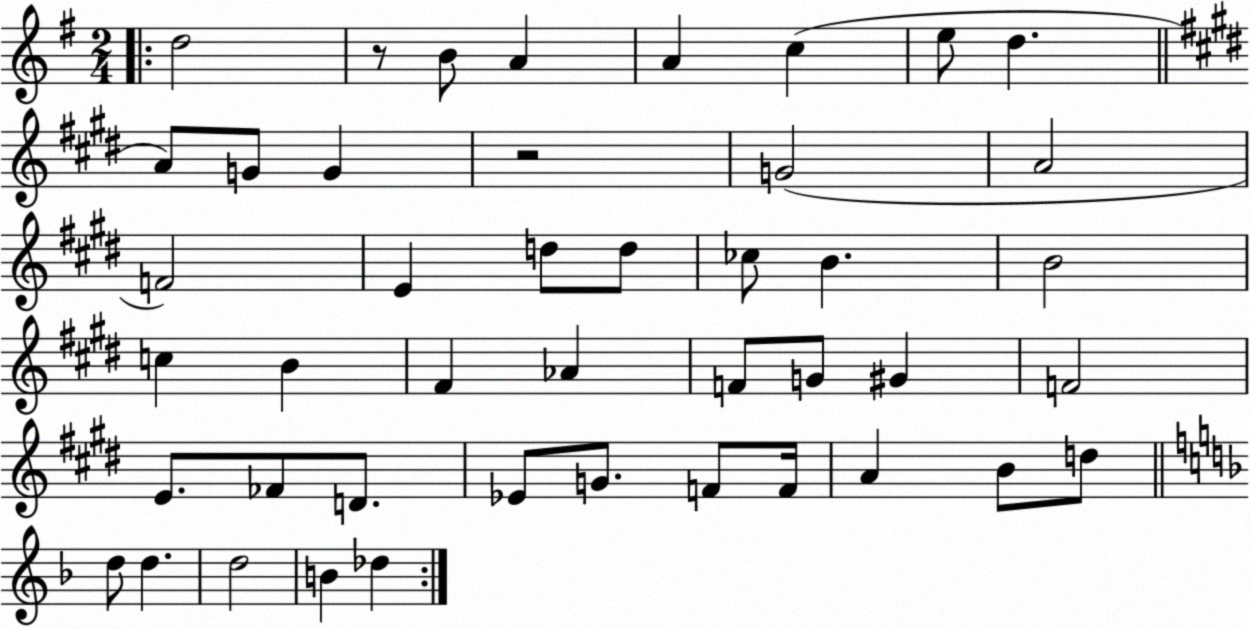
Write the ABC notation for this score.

X:1
T:
M:2/4
L:1/8
K:G
|: d4 | z B A2 | A2 (c2 | e d3 ||
K:E
A) =G =G2 | z4 | (=G4 | A4 |
=F4) | E2 =d =d | _c B3 | B4 |
=c2 B2 | F2 _A2 | =F =G ^G2 | =F4 |
E3/2 _F =D3/2 | _E =G3/2 =F =F/2 | A2 B =d ||
K:F
d d3 | d4 | =B2 _d2 :|